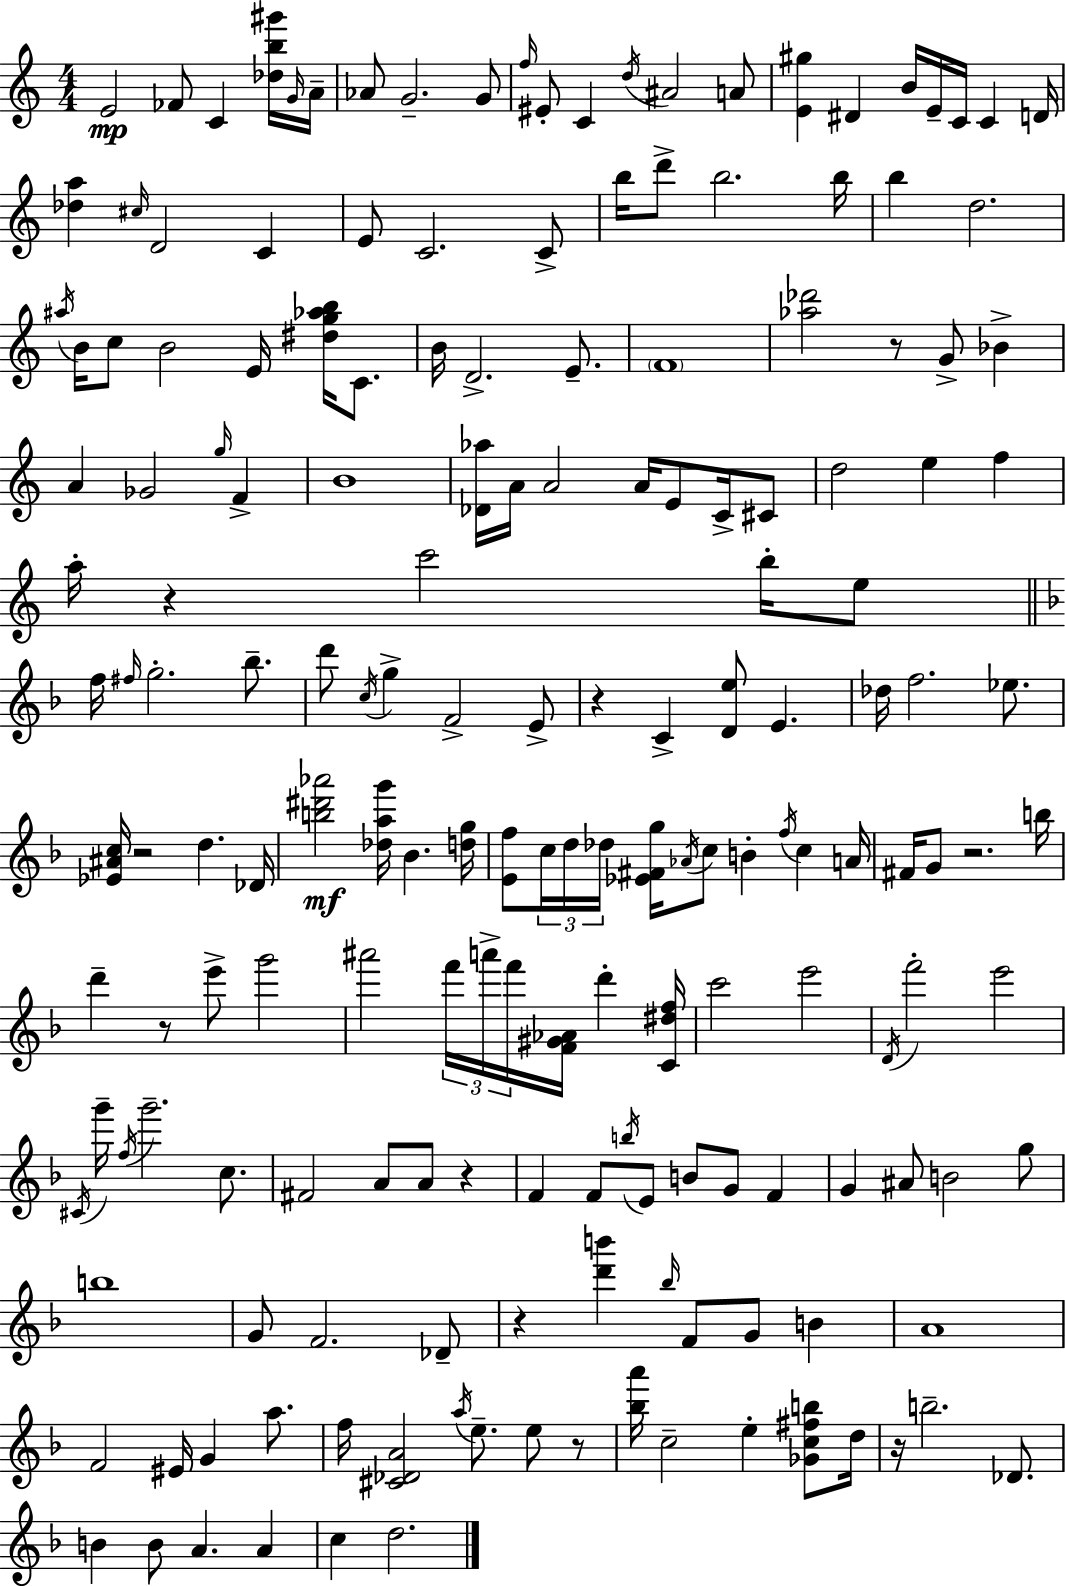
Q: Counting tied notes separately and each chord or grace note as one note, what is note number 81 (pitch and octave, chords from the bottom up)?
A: Db5